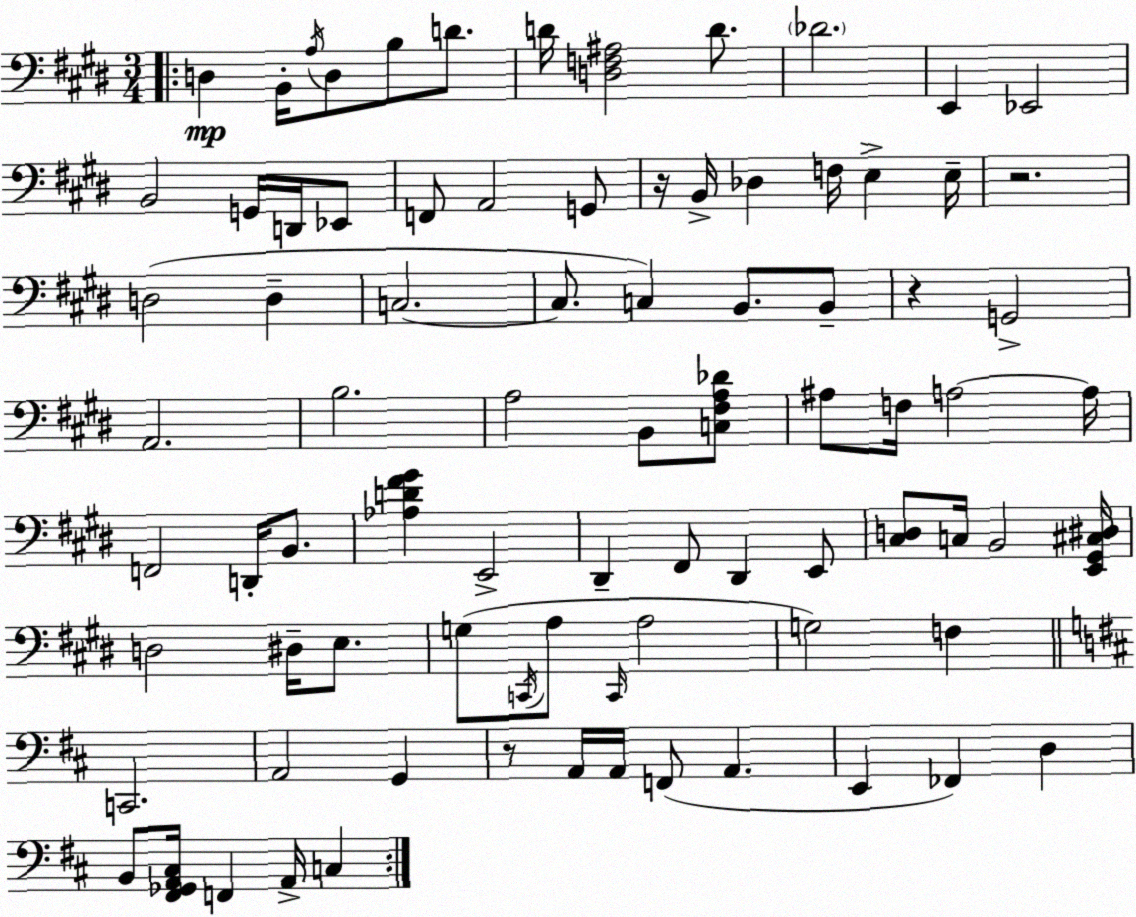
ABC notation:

X:1
T:
M:3/4
L:1/8
K:E clef=bass
|: !mp!=D,2 .B,,/2 {/A,/2} =D, B, =D3/2 | =D/2 [=D,=F,^A,]4 =D3/2 | _D6 | E,,2 _E,,4 |
B,,4 =G,,/2 =D,,/2 _E,, | =F,, A,,4 =G,, | z/2 !accent!B,,/2 _D,2 =F,/2 !accent!E,2 !tenuto!E,/2 | z6 |
(=D,4 !tenuto!=D,2 | =C,6- | =C,3/2 =C,2) B,,3/2 !tenuto!B,, | z2 !accent!=G,,4 |
A,,6 | B,6 | A,4 B,, [=C,F,A,_D] | ^A, =F,/2 =A,4- =A,/2 |
=F,,4 .=D,,/2 B,,3/2 | [_A,=DFG]2 !accent!E,,4 | !tenuto!D,,2 F,, D,,2 E,, | [C,=D,] =C,/2 B,,4 [E,,G,,^C,^D,]/2 |
=D,4 !tenuto!^D,/2 E,3/2 | (=G, {/=C,,/2} A, {=C,,/2} A,4 | =G,4) =F,2 ||
K:Bm clef=bass
=C,,6 | A,,4 G,,2 | z A,,/2 A,,/2 (=F,, A,,3 | E,,2 _F,,2) D,2 |
B,, [F,,_G,,A,,C,]/2 =F,,2 !accent!A,,/2 =C,2 :|